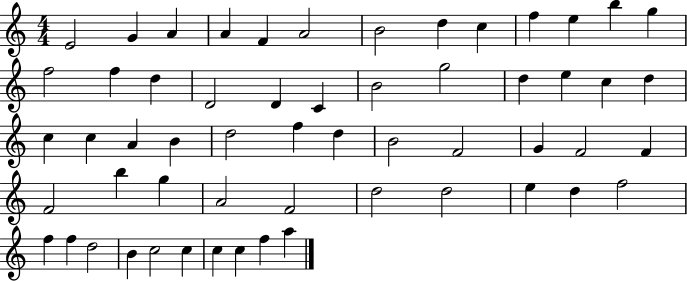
X:1
T:
M:4/4
L:1/8
K:C
E4 G2 A2 | A2 F2 A4 | B4 d2 c2 | f2 e2 b2 g2 |
f4 f2 d2 | D4 D2 C2 | B4 g4 | d2 e2 c2 d2 |
c2 c2 A2 B2 | d4 f2 d2 | B4 F4 | G2 F4 F2 |
F4 b2 g2 | A4 F4 | d4 d4 | e2 d2 f4 |
f2 f2 d4 | B2 c4 c2 | c2 c2 f2 a2 |]